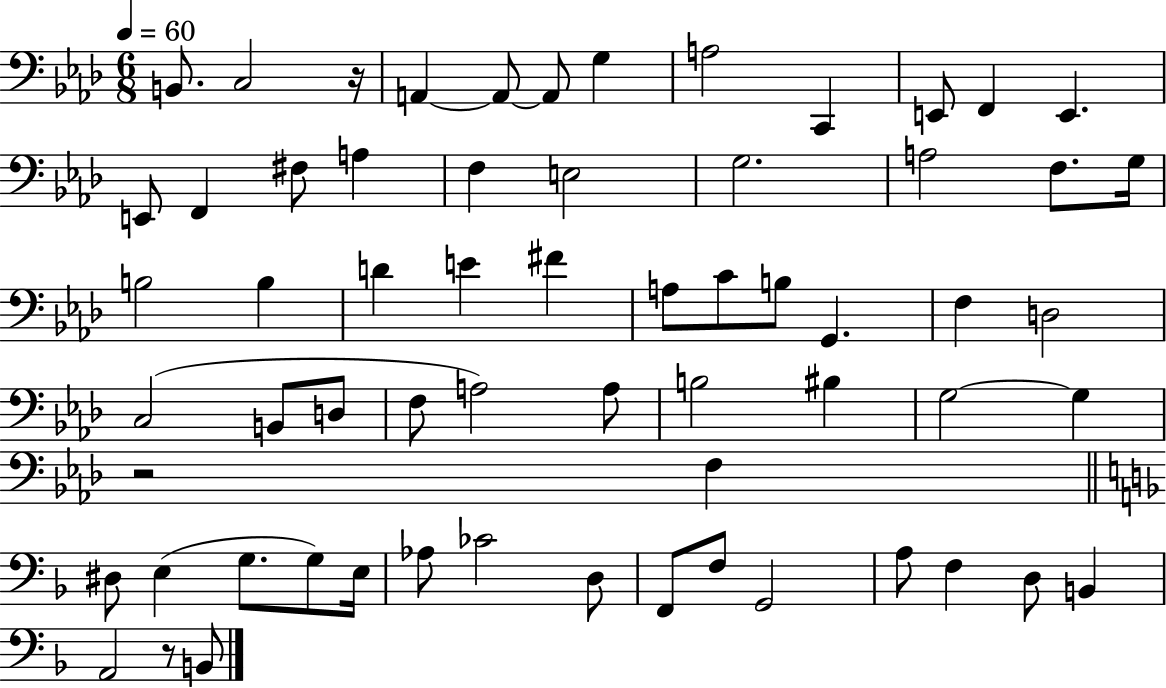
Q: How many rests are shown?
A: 3